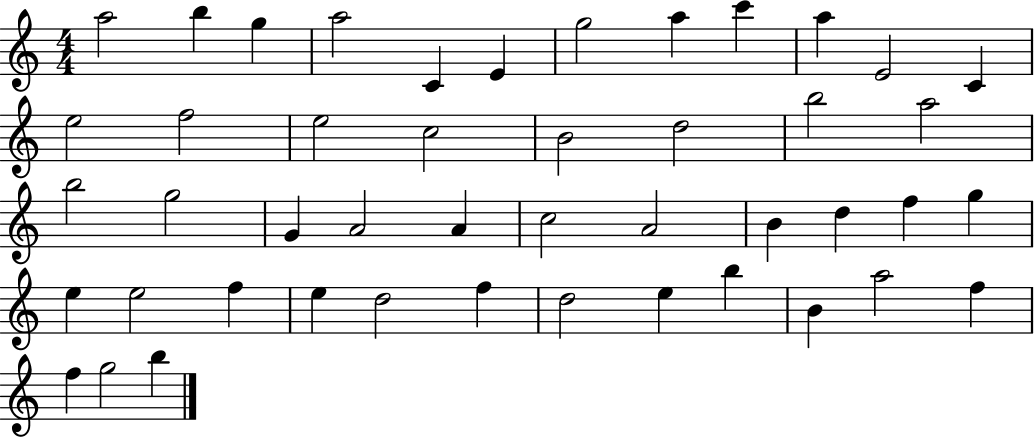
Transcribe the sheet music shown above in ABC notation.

X:1
T:
M:4/4
L:1/8
K:C
a4 b2 g2 | a4 C2 E2 | g4 a2 c'2 | a2 E4 C2 |
e4 f4 | e4 c4 | B4 d4 | b4 a4 |
b4 g4 | G2 A4 A2 | c4 A4 | B2 d2 f2 g2 |
e2 e4 f2 | e2 d4 f2 | d4 e2 b2 | B2 a4 f2 |
f2 g4 b2 |]